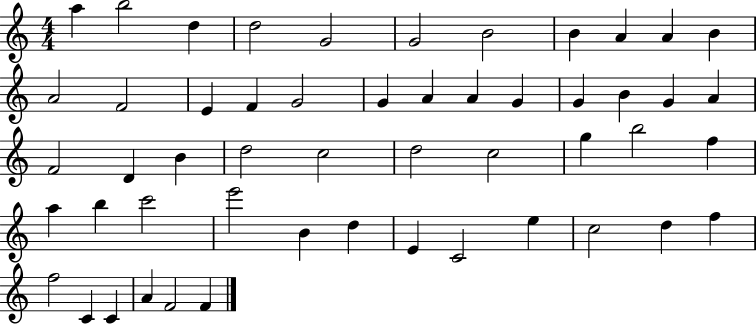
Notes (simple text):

A5/q B5/h D5/q D5/h G4/h G4/h B4/h B4/q A4/q A4/q B4/q A4/h F4/h E4/q F4/q G4/h G4/q A4/q A4/q G4/q G4/q B4/q G4/q A4/q F4/h D4/q B4/q D5/h C5/h D5/h C5/h G5/q B5/h F5/q A5/q B5/q C6/h E6/h B4/q D5/q E4/q C4/h E5/q C5/h D5/q F5/q F5/h C4/q C4/q A4/q F4/h F4/q